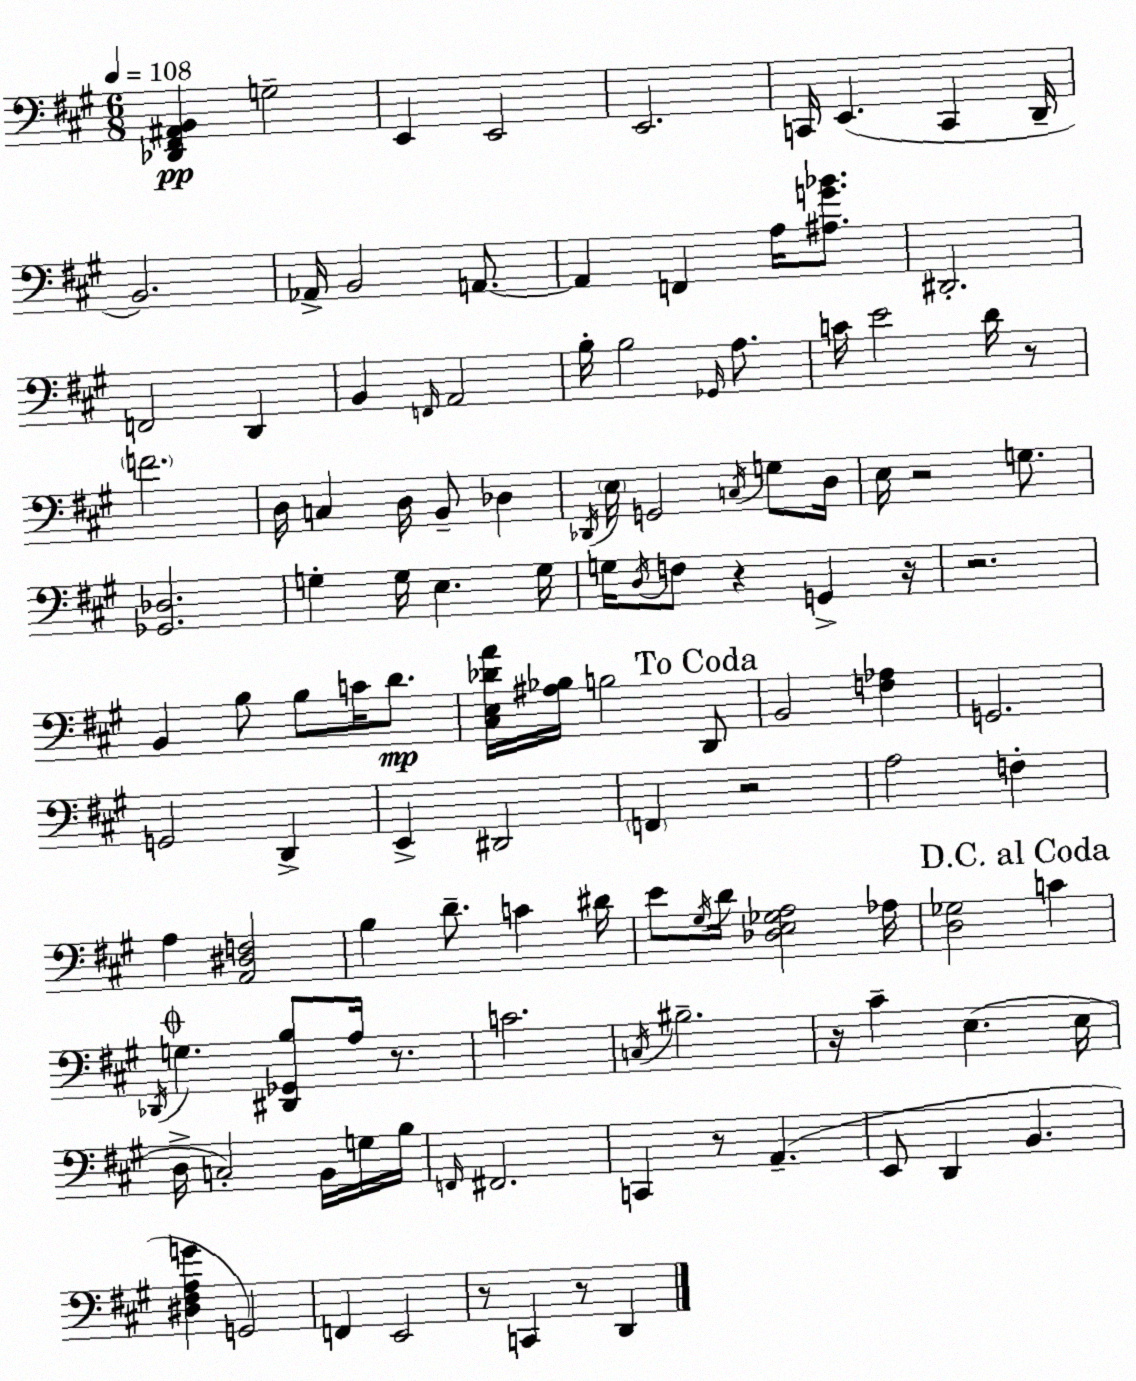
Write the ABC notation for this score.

X:1
T:
M:6/8
L:1/8
Q:1/4=108
K:A clef=bass
!pp![_D,,F,,^A,,B,,]2 !tenuto!=G,4 | E,,2 E,,4 | E,,6 | =C,,/2 (E,,3 =C,,2 !tenuto!D,,/2 |
B,,6) | !accent!_A,,/2 B,,4 =A,,3/2- | A,,2 =F,,2 A,/2 [^A,=G_B]3/2 | .^D,,6 |
=F,,4 D,,2 | B,,2 {=F,,/2} A,,4 | .B,/2 B,4 {_G,,/2} A,3/2 | =C/2 E4 D/2 z |
=F6 | D,/2 =C,2 D,/2 !tenuto!B,, _D,2 | {/_D,,/2} E,/2 =G,,4 {/=C,/2} =G, =D,/2 | E,/2 z4 =G,3/2 |
[_G,,_D,]6 | .=G,2 =G,/2 E,3 =G,/2 | =G,/2 {/D,/2} =F, z2 !accent!=G,,2 z/2 | z6 |
B,,2 B, B, =C/2 !mp!D3/2 | [C,E,_DA]/2 [^A,_B,]/2 =B,4 =D,, "^To Coda"| B,,4 [=F,_A,]2 | =G,,6 |
=G,,4 !accent!D,,2 | !accent!E,,2 ^D,,4 | =F,,2 z4 | A,4 .=F,2 |
A,2 [A,,^D,=F,]4 | B,2 !tenuto!D3/2 =C2 ^D/2 | E {/G,/2} D/2 [_D,E,_G,A,]4 _A,/2 | [D,_G,]4 =C2 "^D.C. al Coda"|
{/_D,,/2} !coda!=G,3 [^D,,_G,,B,] A,/2 z3/2 | =C6 | {/=C,/2} !tenuto!^B,6 | z/2 !tenuto!C2 (E,3 E,/2 |
!accent!D,/2 .=C,4) B,,/2 =G,/2 B,/2 | {=F,,/2} ^F,,6 | =C,,2 z (!tenuto!A,,3 | E,, D,,2 B,,3 |
[^D,F,A,=G]2 =G,,4) | =F,,2 E,,4 | z =C,,2 z D,,2 |]